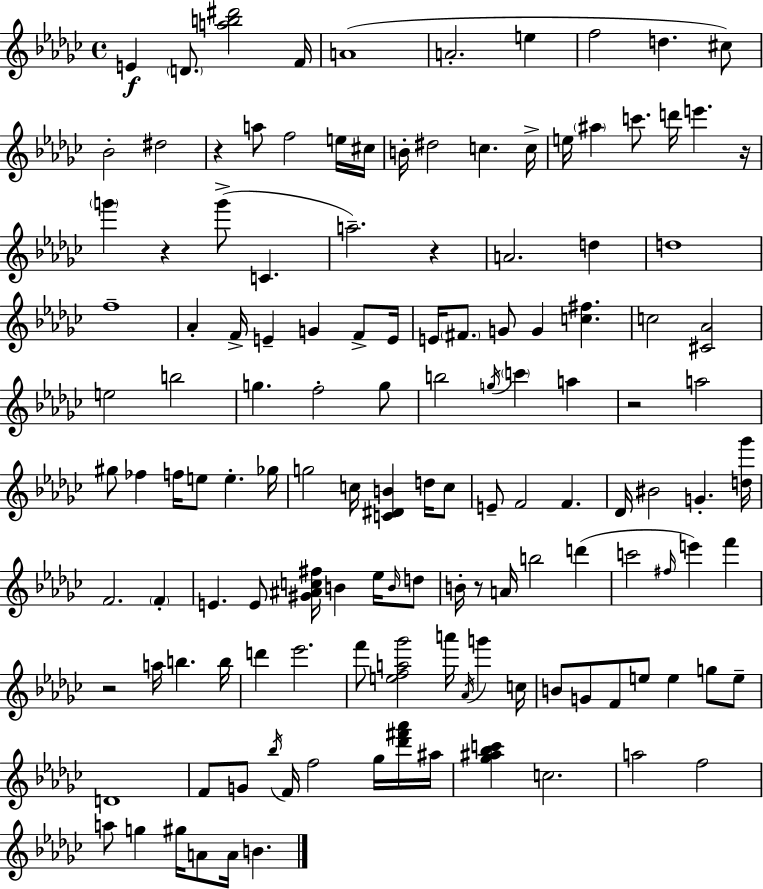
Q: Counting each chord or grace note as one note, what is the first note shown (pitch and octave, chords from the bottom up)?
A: E4